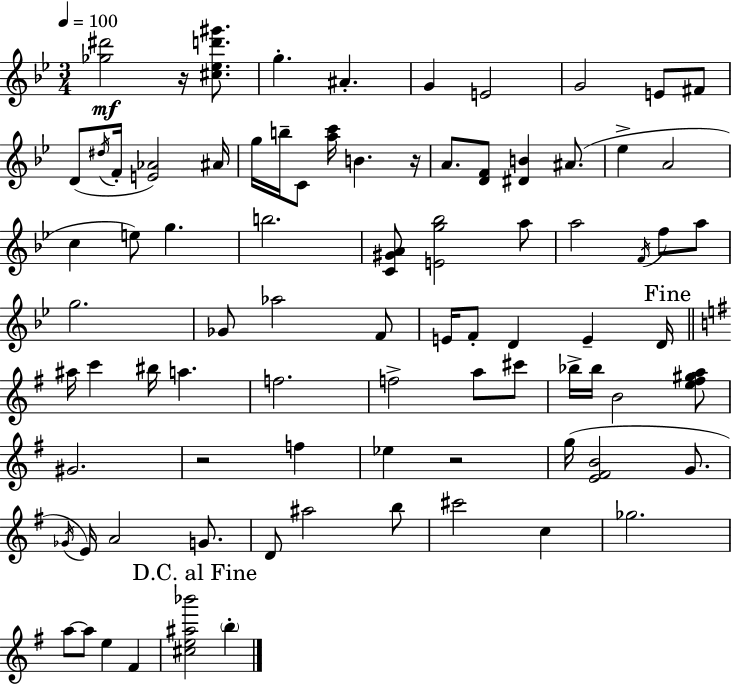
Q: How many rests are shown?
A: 4